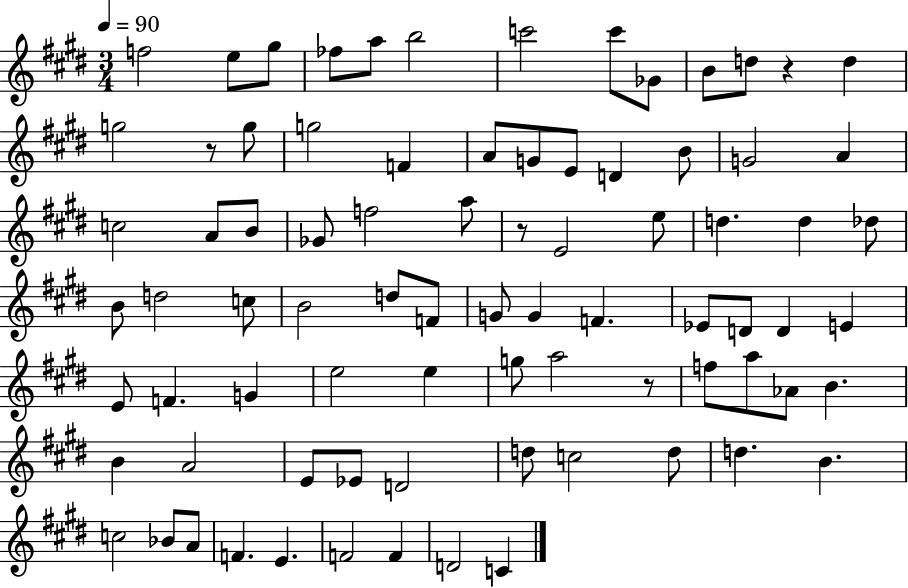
{
  \clef treble
  \numericTimeSignature
  \time 3/4
  \key e \major
  \tempo 4 = 90
  f''2 e''8 gis''8 | fes''8 a''8 b''2 | c'''2 c'''8 ges'8 | b'8 d''8 r4 d''4 | \break g''2 r8 g''8 | g''2 f'4 | a'8 g'8 e'8 d'4 b'8 | g'2 a'4 | \break c''2 a'8 b'8 | ges'8 f''2 a''8 | r8 e'2 e''8 | d''4. d''4 des''8 | \break b'8 d''2 c''8 | b'2 d''8 f'8 | g'8 g'4 f'4. | ees'8 d'8 d'4 e'4 | \break e'8 f'4. g'4 | e''2 e''4 | g''8 a''2 r8 | f''8 a''8 aes'8 b'4. | \break b'4 a'2 | e'8 ees'8 d'2 | d''8 c''2 d''8 | d''4. b'4. | \break c''2 bes'8 a'8 | f'4. e'4. | f'2 f'4 | d'2 c'4 | \break \bar "|."
}